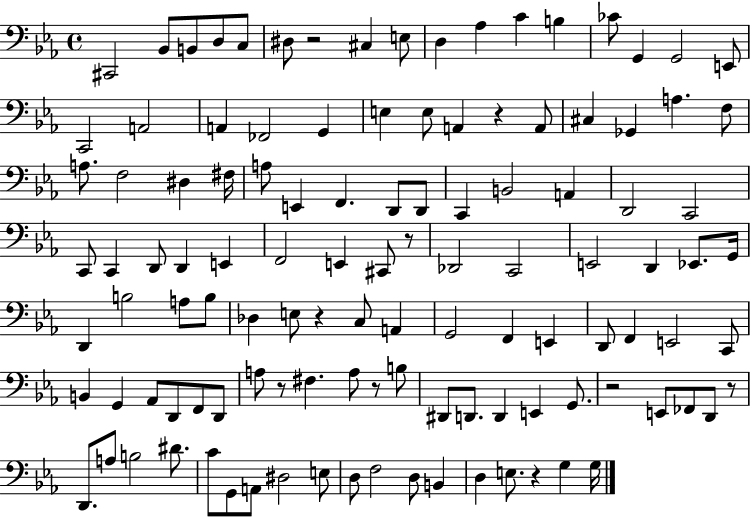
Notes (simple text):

C#2/h Bb2/e B2/e D3/e C3/e D#3/e R/h C#3/q E3/e D3/q Ab3/q C4/q B3/q Cb4/e G2/q G2/h E2/e C2/h A2/h A2/q Fb2/h G2/q E3/q E3/e A2/q R/q A2/e C#3/q Gb2/q A3/q. F3/e A3/e. F3/h D#3/q F#3/s A3/e E2/q F2/q. D2/e D2/e C2/q B2/h A2/q D2/h C2/h C2/e C2/q D2/e D2/q E2/q F2/h E2/q C#2/e R/e Db2/h C2/h E2/h D2/q Eb2/e. G2/s D2/q B3/h A3/e B3/e Db3/q E3/e R/q C3/e A2/q G2/h F2/q E2/q D2/e F2/q E2/h C2/e B2/q G2/q Ab2/e D2/e F2/e D2/e A3/e R/e F#3/q. A3/e R/e B3/e D#2/e D2/e. D2/q E2/q G2/e. R/h E2/e Fb2/e D2/e R/e D2/e. A3/e B3/h D#4/e. C4/e G2/e A2/e D#3/h E3/e D3/e F3/h D3/e B2/q D3/q E3/e. R/q G3/q G3/s